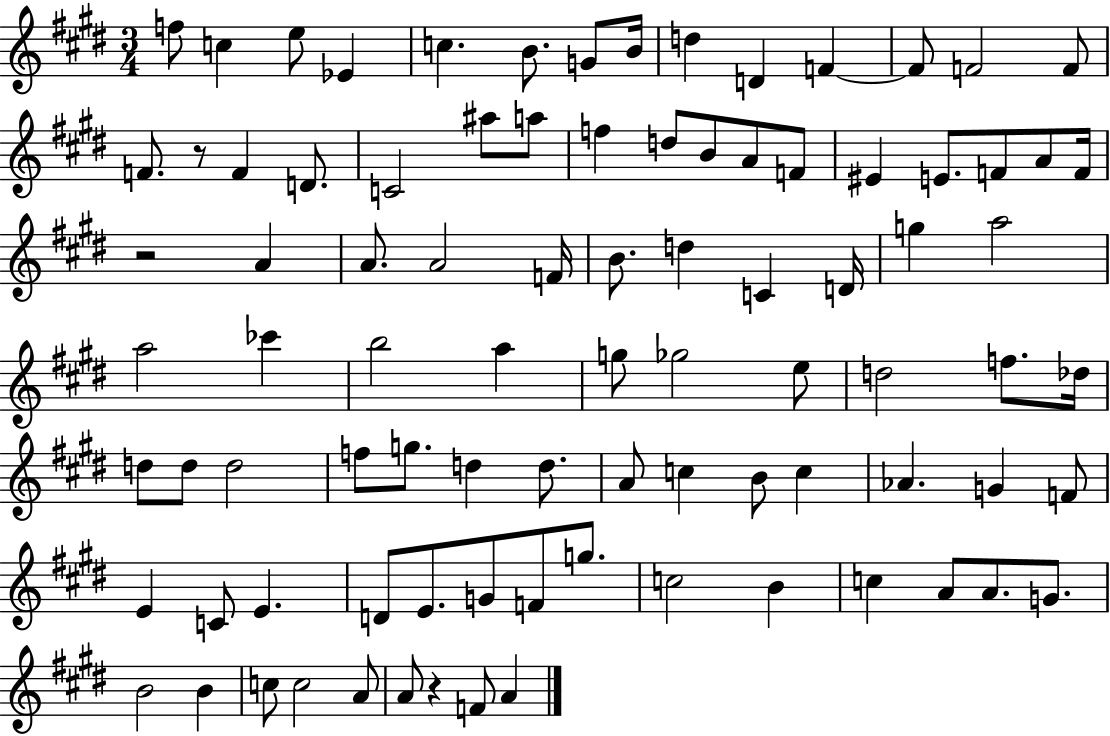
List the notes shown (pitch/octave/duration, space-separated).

F5/e C5/q E5/e Eb4/q C5/q. B4/e. G4/e B4/s D5/q D4/q F4/q F4/e F4/h F4/e F4/e. R/e F4/q D4/e. C4/h A#5/e A5/e F5/q D5/e B4/e A4/e F4/e E#4/q E4/e. F4/e A4/e F4/s R/h A4/q A4/e. A4/h F4/s B4/e. D5/q C4/q D4/s G5/q A5/h A5/h Cb6/q B5/h A5/q G5/e Gb5/h E5/e D5/h F5/e. Db5/s D5/e D5/e D5/h F5/e G5/e. D5/q D5/e. A4/e C5/q B4/e C5/q Ab4/q. G4/q F4/e E4/q C4/e E4/q. D4/e E4/e. G4/e F4/e G5/e. C5/h B4/q C5/q A4/e A4/e. G4/e. B4/h B4/q C5/e C5/h A4/e A4/e R/q F4/e A4/q